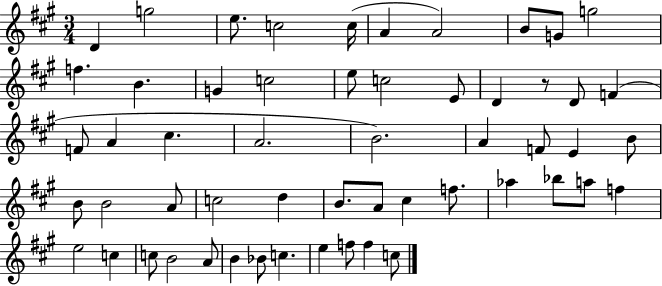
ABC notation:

X:1
T:
M:3/4
L:1/8
K:A
D2 =g4 | e3/2 =c4 (=c/2 | A2 A4) | B =G =g4 |
=f3 B3 | =G2 =c4 | e =c4 E | D2 z D (=F2 |
=F A2 c3 | A6 | B6) | A2 =F E2 B |
B B4 A | =c4 d2 | B3/2 A c2 =f3/2 | _a2 _b =a =f2 |
e4 =c2 | =c B4 A | B2 _B =c3 | e2 =f =f2 =c |]